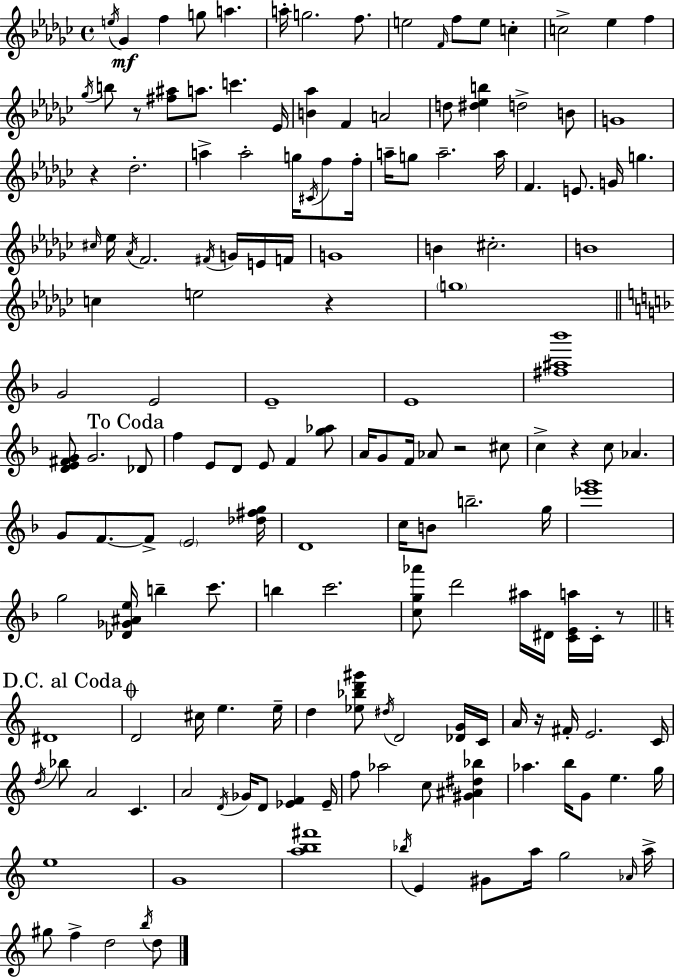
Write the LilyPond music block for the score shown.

{
  \clef treble
  \time 4/4
  \defaultTimeSignature
  \key ees \minor
  \acciaccatura { e''16 }\mf ges'4 f''4 g''8 a''4. | a''16-. g''2. f''8. | e''2 \grace { f'16 } f''8 e''8 c''4-. | c''2-> ees''4 f''4 | \break \acciaccatura { ges''16 } b''8 r8 <fis'' ais''>8 a''8. c'''4. ees'16 | <b' aes''>4 f'4 a'2 | d''8 <dis'' ees'' b''>4 d''2-> b'8 | g'1 | \break r4 des''2.-. | a''4-> a''2-. g''16 \acciaccatura { cis'16 } f''8 f''16-. | a''16-- g''8 a''2.-- a''16 | f'4. e'8. g'16 g''4. | \break \grace { cis''16 } ees''16 \acciaccatura { aes'16 } f'2. \acciaccatura { fis'16 } g'16 e'16 f'16 | g'1 | b'4 cis''2.-. | b'1 | \break c''4 e''2 r4 | \parenthesize g''1 | \bar "||" \break \key f \major g'2 e'2 | e'1-- | e'1 | <fis'' ais'' bes'''>1 | \break <d' e' fis' g'>8 g'2. des'8 | \once \override Score.RehearsalMark.break-visibility = #begin-of-line-invisible \once \override Score.RehearsalMark.self-alignment-X = #RIGHT \mark "To Coda" f''4 e'8 d'8 e'8 f'4 <g'' aes''>8 | a'16 g'8 f'16 aes'8 r2 cis''8 | c''4-> r4 c''8 aes'4. | \break g'8 f'8.~ f'8-> \parenthesize e'2 <des'' fis'' g''>16 | d'1 | c''16 b'8 b''2.-- g''16 | <ees''' g'''>1 | \break g''2 <des' ges' ais' e''>16 b''4-- c'''8. | b''4 c'''2. | <c'' g'' aes'''>8 d'''2 ais''16 dis'16 <c' e' a''>16 c'16-. r8 | \bar "||" \break \key c \major dis'1 | \once \override Score.RehearsalMark.break-visibility = #begin-of-line-invisible \once \override Score.RehearsalMark.self-alignment-X = #RIGHT \mark "D.C. al Coda" <>^\markup { \musicglyph "scripts.coda" } d'2 cis''16 e''4. e''16-- | d''4 <ees'' bes'' d''' gis'''>8 \acciaccatura { dis''16 } d'2 <des' g'>16 c'16 | a'16 r16 fis'16-. e'2. c'16 | \break \acciaccatura { d''16 } bes''8 a'2 c'4. | a'2 \acciaccatura { d'16 } ges'16 d'8 <ees' f'>4 ees'16-- | f''8 aes''2 c''8 <gis' ais' dis'' bes''>4 | aes''4. b''16 g'8 e''4. g''16 | \break e''1 | g'1 | <a'' b'' fis'''>1 | \acciaccatura { bes''16 } e'4 gis'8 a''16 g''2 \grace { aes'16 } a''16-> | \break gis''8 f''4-> d''2 \acciaccatura { b''16 } d''8 | \bar "|."
}